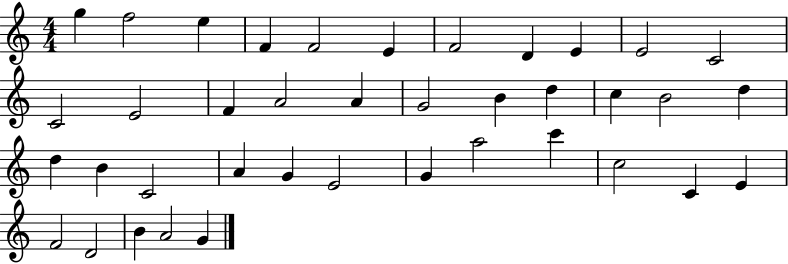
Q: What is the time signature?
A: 4/4